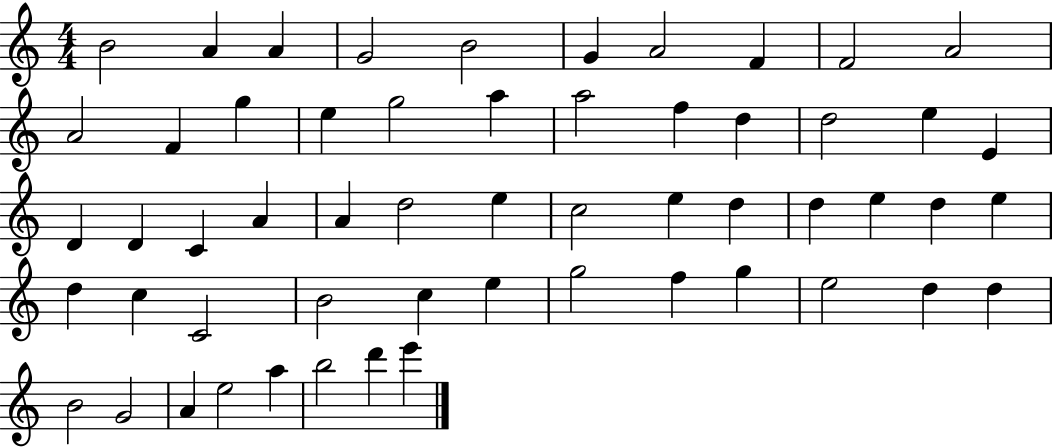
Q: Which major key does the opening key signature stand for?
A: C major